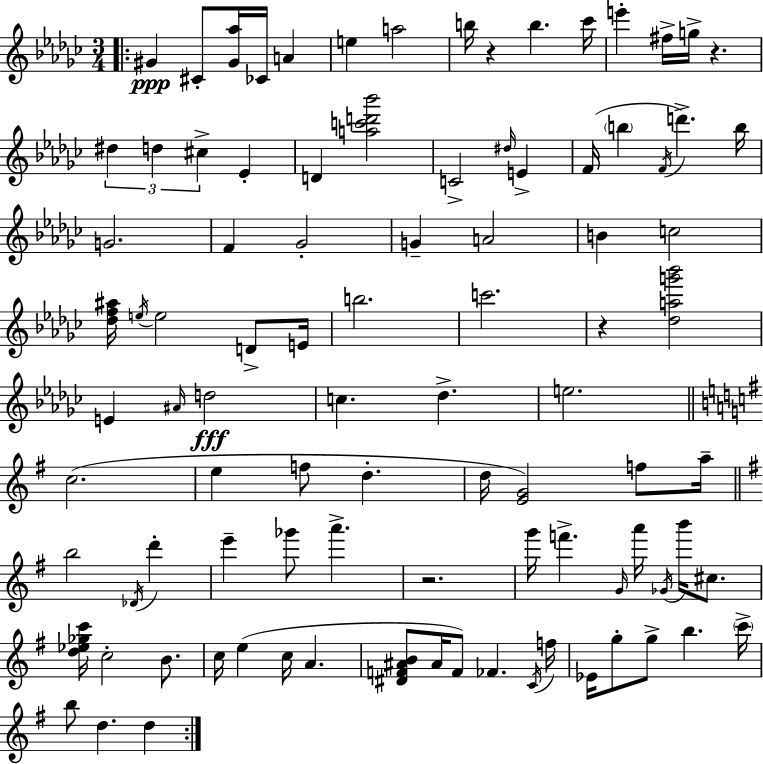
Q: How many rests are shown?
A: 4